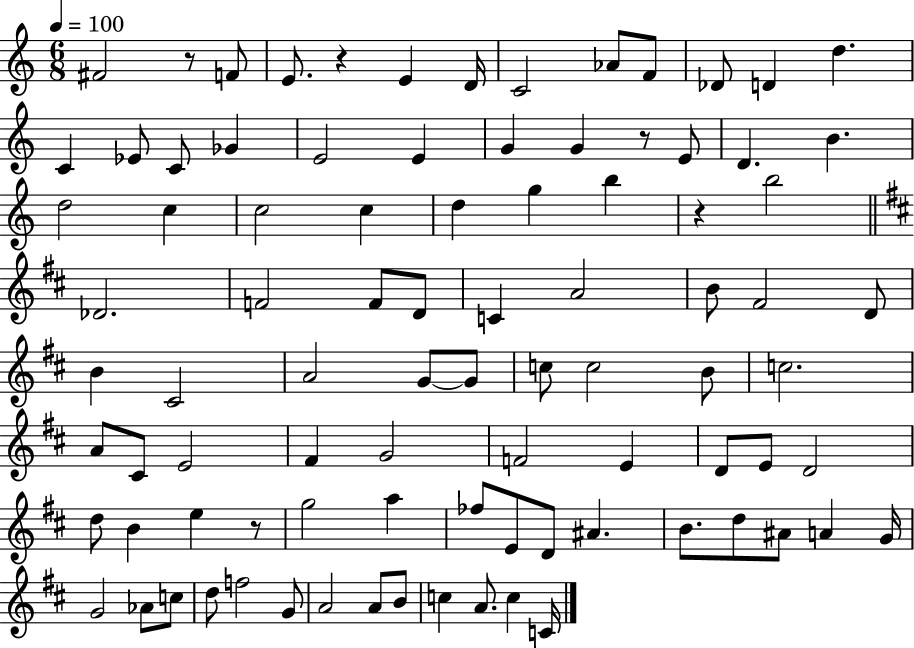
{
  \clef treble
  \numericTimeSignature
  \time 6/8
  \key c \major
  \tempo 4 = 100
  fis'2 r8 f'8 | e'8. r4 e'4 d'16 | c'2 aes'8 f'8 | des'8 d'4 d''4. | \break c'4 ees'8 c'8 ges'4 | e'2 e'4 | g'4 g'4 r8 e'8 | d'4. b'4. | \break d''2 c''4 | c''2 c''4 | d''4 g''4 b''4 | r4 b''2 | \break \bar "||" \break \key d \major des'2. | f'2 f'8 d'8 | c'4 a'2 | b'8 fis'2 d'8 | \break b'4 cis'2 | a'2 g'8~ g'8 | c''8 c''2 b'8 | c''2. | \break a'8 cis'8 e'2 | fis'4 g'2 | f'2 e'4 | d'8 e'8 d'2 | \break d''8 b'4 e''4 r8 | g''2 a''4 | fes''8 e'8 d'8 ais'4. | b'8. d''8 ais'8 a'4 g'16 | \break g'2 aes'8 c''8 | d''8 f''2 g'8 | a'2 a'8 b'8 | c''4 a'8. c''4 c'16 | \break \bar "|."
}